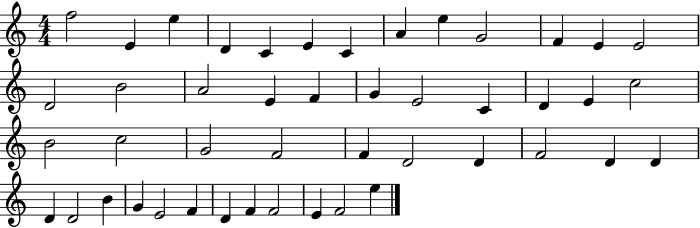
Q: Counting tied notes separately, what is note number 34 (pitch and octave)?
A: D4